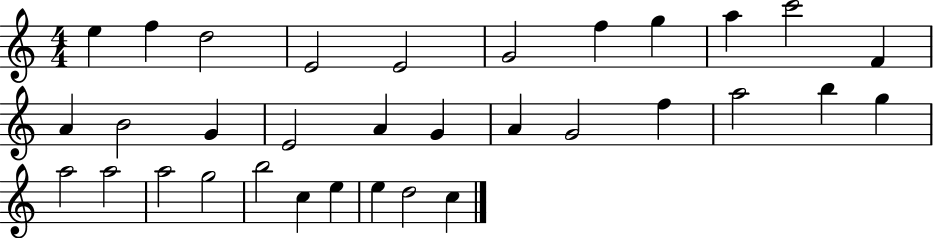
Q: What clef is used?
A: treble